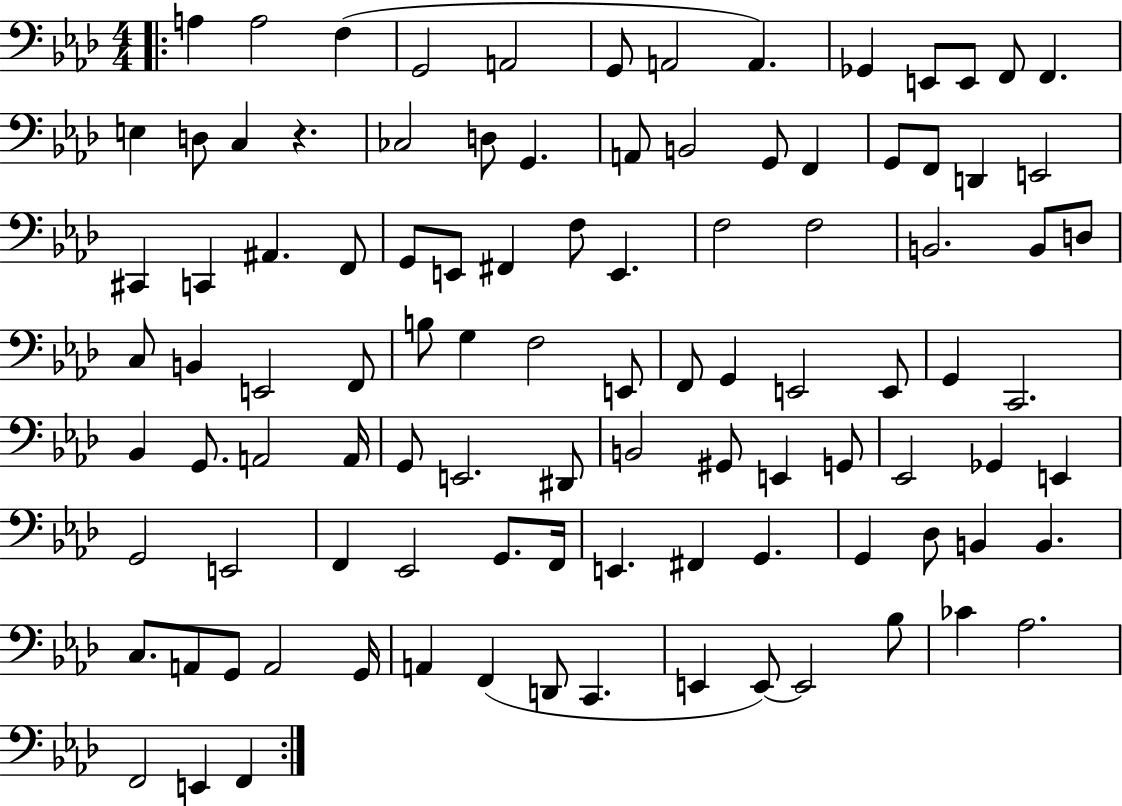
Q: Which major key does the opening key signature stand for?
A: Ab major